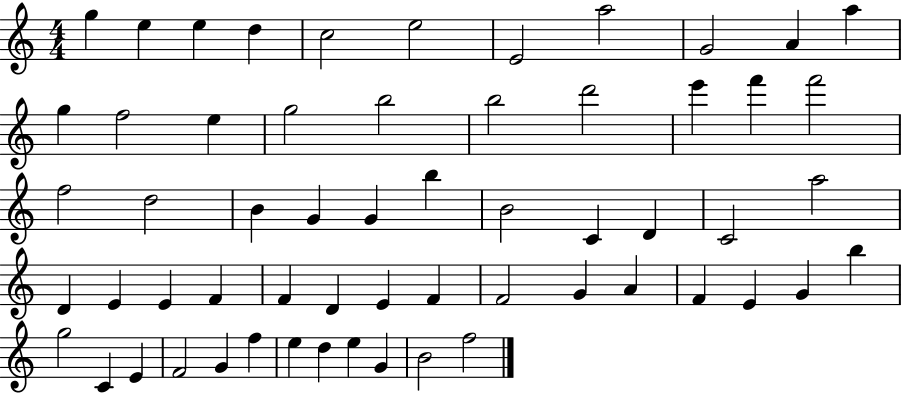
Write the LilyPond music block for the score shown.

{
  \clef treble
  \numericTimeSignature
  \time 4/4
  \key c \major
  g''4 e''4 e''4 d''4 | c''2 e''2 | e'2 a''2 | g'2 a'4 a''4 | \break g''4 f''2 e''4 | g''2 b''2 | b''2 d'''2 | e'''4 f'''4 f'''2 | \break f''2 d''2 | b'4 g'4 g'4 b''4 | b'2 c'4 d'4 | c'2 a''2 | \break d'4 e'4 e'4 f'4 | f'4 d'4 e'4 f'4 | f'2 g'4 a'4 | f'4 e'4 g'4 b''4 | \break g''2 c'4 e'4 | f'2 g'4 f''4 | e''4 d''4 e''4 g'4 | b'2 f''2 | \break \bar "|."
}